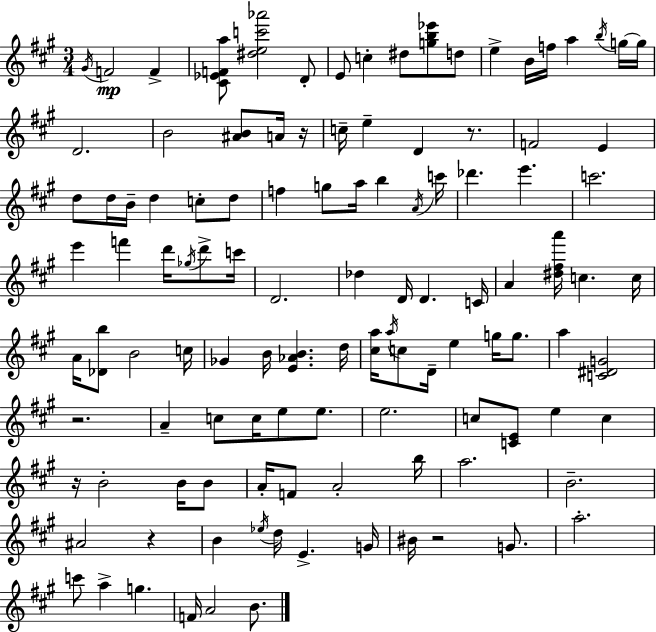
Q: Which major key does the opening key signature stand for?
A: A major